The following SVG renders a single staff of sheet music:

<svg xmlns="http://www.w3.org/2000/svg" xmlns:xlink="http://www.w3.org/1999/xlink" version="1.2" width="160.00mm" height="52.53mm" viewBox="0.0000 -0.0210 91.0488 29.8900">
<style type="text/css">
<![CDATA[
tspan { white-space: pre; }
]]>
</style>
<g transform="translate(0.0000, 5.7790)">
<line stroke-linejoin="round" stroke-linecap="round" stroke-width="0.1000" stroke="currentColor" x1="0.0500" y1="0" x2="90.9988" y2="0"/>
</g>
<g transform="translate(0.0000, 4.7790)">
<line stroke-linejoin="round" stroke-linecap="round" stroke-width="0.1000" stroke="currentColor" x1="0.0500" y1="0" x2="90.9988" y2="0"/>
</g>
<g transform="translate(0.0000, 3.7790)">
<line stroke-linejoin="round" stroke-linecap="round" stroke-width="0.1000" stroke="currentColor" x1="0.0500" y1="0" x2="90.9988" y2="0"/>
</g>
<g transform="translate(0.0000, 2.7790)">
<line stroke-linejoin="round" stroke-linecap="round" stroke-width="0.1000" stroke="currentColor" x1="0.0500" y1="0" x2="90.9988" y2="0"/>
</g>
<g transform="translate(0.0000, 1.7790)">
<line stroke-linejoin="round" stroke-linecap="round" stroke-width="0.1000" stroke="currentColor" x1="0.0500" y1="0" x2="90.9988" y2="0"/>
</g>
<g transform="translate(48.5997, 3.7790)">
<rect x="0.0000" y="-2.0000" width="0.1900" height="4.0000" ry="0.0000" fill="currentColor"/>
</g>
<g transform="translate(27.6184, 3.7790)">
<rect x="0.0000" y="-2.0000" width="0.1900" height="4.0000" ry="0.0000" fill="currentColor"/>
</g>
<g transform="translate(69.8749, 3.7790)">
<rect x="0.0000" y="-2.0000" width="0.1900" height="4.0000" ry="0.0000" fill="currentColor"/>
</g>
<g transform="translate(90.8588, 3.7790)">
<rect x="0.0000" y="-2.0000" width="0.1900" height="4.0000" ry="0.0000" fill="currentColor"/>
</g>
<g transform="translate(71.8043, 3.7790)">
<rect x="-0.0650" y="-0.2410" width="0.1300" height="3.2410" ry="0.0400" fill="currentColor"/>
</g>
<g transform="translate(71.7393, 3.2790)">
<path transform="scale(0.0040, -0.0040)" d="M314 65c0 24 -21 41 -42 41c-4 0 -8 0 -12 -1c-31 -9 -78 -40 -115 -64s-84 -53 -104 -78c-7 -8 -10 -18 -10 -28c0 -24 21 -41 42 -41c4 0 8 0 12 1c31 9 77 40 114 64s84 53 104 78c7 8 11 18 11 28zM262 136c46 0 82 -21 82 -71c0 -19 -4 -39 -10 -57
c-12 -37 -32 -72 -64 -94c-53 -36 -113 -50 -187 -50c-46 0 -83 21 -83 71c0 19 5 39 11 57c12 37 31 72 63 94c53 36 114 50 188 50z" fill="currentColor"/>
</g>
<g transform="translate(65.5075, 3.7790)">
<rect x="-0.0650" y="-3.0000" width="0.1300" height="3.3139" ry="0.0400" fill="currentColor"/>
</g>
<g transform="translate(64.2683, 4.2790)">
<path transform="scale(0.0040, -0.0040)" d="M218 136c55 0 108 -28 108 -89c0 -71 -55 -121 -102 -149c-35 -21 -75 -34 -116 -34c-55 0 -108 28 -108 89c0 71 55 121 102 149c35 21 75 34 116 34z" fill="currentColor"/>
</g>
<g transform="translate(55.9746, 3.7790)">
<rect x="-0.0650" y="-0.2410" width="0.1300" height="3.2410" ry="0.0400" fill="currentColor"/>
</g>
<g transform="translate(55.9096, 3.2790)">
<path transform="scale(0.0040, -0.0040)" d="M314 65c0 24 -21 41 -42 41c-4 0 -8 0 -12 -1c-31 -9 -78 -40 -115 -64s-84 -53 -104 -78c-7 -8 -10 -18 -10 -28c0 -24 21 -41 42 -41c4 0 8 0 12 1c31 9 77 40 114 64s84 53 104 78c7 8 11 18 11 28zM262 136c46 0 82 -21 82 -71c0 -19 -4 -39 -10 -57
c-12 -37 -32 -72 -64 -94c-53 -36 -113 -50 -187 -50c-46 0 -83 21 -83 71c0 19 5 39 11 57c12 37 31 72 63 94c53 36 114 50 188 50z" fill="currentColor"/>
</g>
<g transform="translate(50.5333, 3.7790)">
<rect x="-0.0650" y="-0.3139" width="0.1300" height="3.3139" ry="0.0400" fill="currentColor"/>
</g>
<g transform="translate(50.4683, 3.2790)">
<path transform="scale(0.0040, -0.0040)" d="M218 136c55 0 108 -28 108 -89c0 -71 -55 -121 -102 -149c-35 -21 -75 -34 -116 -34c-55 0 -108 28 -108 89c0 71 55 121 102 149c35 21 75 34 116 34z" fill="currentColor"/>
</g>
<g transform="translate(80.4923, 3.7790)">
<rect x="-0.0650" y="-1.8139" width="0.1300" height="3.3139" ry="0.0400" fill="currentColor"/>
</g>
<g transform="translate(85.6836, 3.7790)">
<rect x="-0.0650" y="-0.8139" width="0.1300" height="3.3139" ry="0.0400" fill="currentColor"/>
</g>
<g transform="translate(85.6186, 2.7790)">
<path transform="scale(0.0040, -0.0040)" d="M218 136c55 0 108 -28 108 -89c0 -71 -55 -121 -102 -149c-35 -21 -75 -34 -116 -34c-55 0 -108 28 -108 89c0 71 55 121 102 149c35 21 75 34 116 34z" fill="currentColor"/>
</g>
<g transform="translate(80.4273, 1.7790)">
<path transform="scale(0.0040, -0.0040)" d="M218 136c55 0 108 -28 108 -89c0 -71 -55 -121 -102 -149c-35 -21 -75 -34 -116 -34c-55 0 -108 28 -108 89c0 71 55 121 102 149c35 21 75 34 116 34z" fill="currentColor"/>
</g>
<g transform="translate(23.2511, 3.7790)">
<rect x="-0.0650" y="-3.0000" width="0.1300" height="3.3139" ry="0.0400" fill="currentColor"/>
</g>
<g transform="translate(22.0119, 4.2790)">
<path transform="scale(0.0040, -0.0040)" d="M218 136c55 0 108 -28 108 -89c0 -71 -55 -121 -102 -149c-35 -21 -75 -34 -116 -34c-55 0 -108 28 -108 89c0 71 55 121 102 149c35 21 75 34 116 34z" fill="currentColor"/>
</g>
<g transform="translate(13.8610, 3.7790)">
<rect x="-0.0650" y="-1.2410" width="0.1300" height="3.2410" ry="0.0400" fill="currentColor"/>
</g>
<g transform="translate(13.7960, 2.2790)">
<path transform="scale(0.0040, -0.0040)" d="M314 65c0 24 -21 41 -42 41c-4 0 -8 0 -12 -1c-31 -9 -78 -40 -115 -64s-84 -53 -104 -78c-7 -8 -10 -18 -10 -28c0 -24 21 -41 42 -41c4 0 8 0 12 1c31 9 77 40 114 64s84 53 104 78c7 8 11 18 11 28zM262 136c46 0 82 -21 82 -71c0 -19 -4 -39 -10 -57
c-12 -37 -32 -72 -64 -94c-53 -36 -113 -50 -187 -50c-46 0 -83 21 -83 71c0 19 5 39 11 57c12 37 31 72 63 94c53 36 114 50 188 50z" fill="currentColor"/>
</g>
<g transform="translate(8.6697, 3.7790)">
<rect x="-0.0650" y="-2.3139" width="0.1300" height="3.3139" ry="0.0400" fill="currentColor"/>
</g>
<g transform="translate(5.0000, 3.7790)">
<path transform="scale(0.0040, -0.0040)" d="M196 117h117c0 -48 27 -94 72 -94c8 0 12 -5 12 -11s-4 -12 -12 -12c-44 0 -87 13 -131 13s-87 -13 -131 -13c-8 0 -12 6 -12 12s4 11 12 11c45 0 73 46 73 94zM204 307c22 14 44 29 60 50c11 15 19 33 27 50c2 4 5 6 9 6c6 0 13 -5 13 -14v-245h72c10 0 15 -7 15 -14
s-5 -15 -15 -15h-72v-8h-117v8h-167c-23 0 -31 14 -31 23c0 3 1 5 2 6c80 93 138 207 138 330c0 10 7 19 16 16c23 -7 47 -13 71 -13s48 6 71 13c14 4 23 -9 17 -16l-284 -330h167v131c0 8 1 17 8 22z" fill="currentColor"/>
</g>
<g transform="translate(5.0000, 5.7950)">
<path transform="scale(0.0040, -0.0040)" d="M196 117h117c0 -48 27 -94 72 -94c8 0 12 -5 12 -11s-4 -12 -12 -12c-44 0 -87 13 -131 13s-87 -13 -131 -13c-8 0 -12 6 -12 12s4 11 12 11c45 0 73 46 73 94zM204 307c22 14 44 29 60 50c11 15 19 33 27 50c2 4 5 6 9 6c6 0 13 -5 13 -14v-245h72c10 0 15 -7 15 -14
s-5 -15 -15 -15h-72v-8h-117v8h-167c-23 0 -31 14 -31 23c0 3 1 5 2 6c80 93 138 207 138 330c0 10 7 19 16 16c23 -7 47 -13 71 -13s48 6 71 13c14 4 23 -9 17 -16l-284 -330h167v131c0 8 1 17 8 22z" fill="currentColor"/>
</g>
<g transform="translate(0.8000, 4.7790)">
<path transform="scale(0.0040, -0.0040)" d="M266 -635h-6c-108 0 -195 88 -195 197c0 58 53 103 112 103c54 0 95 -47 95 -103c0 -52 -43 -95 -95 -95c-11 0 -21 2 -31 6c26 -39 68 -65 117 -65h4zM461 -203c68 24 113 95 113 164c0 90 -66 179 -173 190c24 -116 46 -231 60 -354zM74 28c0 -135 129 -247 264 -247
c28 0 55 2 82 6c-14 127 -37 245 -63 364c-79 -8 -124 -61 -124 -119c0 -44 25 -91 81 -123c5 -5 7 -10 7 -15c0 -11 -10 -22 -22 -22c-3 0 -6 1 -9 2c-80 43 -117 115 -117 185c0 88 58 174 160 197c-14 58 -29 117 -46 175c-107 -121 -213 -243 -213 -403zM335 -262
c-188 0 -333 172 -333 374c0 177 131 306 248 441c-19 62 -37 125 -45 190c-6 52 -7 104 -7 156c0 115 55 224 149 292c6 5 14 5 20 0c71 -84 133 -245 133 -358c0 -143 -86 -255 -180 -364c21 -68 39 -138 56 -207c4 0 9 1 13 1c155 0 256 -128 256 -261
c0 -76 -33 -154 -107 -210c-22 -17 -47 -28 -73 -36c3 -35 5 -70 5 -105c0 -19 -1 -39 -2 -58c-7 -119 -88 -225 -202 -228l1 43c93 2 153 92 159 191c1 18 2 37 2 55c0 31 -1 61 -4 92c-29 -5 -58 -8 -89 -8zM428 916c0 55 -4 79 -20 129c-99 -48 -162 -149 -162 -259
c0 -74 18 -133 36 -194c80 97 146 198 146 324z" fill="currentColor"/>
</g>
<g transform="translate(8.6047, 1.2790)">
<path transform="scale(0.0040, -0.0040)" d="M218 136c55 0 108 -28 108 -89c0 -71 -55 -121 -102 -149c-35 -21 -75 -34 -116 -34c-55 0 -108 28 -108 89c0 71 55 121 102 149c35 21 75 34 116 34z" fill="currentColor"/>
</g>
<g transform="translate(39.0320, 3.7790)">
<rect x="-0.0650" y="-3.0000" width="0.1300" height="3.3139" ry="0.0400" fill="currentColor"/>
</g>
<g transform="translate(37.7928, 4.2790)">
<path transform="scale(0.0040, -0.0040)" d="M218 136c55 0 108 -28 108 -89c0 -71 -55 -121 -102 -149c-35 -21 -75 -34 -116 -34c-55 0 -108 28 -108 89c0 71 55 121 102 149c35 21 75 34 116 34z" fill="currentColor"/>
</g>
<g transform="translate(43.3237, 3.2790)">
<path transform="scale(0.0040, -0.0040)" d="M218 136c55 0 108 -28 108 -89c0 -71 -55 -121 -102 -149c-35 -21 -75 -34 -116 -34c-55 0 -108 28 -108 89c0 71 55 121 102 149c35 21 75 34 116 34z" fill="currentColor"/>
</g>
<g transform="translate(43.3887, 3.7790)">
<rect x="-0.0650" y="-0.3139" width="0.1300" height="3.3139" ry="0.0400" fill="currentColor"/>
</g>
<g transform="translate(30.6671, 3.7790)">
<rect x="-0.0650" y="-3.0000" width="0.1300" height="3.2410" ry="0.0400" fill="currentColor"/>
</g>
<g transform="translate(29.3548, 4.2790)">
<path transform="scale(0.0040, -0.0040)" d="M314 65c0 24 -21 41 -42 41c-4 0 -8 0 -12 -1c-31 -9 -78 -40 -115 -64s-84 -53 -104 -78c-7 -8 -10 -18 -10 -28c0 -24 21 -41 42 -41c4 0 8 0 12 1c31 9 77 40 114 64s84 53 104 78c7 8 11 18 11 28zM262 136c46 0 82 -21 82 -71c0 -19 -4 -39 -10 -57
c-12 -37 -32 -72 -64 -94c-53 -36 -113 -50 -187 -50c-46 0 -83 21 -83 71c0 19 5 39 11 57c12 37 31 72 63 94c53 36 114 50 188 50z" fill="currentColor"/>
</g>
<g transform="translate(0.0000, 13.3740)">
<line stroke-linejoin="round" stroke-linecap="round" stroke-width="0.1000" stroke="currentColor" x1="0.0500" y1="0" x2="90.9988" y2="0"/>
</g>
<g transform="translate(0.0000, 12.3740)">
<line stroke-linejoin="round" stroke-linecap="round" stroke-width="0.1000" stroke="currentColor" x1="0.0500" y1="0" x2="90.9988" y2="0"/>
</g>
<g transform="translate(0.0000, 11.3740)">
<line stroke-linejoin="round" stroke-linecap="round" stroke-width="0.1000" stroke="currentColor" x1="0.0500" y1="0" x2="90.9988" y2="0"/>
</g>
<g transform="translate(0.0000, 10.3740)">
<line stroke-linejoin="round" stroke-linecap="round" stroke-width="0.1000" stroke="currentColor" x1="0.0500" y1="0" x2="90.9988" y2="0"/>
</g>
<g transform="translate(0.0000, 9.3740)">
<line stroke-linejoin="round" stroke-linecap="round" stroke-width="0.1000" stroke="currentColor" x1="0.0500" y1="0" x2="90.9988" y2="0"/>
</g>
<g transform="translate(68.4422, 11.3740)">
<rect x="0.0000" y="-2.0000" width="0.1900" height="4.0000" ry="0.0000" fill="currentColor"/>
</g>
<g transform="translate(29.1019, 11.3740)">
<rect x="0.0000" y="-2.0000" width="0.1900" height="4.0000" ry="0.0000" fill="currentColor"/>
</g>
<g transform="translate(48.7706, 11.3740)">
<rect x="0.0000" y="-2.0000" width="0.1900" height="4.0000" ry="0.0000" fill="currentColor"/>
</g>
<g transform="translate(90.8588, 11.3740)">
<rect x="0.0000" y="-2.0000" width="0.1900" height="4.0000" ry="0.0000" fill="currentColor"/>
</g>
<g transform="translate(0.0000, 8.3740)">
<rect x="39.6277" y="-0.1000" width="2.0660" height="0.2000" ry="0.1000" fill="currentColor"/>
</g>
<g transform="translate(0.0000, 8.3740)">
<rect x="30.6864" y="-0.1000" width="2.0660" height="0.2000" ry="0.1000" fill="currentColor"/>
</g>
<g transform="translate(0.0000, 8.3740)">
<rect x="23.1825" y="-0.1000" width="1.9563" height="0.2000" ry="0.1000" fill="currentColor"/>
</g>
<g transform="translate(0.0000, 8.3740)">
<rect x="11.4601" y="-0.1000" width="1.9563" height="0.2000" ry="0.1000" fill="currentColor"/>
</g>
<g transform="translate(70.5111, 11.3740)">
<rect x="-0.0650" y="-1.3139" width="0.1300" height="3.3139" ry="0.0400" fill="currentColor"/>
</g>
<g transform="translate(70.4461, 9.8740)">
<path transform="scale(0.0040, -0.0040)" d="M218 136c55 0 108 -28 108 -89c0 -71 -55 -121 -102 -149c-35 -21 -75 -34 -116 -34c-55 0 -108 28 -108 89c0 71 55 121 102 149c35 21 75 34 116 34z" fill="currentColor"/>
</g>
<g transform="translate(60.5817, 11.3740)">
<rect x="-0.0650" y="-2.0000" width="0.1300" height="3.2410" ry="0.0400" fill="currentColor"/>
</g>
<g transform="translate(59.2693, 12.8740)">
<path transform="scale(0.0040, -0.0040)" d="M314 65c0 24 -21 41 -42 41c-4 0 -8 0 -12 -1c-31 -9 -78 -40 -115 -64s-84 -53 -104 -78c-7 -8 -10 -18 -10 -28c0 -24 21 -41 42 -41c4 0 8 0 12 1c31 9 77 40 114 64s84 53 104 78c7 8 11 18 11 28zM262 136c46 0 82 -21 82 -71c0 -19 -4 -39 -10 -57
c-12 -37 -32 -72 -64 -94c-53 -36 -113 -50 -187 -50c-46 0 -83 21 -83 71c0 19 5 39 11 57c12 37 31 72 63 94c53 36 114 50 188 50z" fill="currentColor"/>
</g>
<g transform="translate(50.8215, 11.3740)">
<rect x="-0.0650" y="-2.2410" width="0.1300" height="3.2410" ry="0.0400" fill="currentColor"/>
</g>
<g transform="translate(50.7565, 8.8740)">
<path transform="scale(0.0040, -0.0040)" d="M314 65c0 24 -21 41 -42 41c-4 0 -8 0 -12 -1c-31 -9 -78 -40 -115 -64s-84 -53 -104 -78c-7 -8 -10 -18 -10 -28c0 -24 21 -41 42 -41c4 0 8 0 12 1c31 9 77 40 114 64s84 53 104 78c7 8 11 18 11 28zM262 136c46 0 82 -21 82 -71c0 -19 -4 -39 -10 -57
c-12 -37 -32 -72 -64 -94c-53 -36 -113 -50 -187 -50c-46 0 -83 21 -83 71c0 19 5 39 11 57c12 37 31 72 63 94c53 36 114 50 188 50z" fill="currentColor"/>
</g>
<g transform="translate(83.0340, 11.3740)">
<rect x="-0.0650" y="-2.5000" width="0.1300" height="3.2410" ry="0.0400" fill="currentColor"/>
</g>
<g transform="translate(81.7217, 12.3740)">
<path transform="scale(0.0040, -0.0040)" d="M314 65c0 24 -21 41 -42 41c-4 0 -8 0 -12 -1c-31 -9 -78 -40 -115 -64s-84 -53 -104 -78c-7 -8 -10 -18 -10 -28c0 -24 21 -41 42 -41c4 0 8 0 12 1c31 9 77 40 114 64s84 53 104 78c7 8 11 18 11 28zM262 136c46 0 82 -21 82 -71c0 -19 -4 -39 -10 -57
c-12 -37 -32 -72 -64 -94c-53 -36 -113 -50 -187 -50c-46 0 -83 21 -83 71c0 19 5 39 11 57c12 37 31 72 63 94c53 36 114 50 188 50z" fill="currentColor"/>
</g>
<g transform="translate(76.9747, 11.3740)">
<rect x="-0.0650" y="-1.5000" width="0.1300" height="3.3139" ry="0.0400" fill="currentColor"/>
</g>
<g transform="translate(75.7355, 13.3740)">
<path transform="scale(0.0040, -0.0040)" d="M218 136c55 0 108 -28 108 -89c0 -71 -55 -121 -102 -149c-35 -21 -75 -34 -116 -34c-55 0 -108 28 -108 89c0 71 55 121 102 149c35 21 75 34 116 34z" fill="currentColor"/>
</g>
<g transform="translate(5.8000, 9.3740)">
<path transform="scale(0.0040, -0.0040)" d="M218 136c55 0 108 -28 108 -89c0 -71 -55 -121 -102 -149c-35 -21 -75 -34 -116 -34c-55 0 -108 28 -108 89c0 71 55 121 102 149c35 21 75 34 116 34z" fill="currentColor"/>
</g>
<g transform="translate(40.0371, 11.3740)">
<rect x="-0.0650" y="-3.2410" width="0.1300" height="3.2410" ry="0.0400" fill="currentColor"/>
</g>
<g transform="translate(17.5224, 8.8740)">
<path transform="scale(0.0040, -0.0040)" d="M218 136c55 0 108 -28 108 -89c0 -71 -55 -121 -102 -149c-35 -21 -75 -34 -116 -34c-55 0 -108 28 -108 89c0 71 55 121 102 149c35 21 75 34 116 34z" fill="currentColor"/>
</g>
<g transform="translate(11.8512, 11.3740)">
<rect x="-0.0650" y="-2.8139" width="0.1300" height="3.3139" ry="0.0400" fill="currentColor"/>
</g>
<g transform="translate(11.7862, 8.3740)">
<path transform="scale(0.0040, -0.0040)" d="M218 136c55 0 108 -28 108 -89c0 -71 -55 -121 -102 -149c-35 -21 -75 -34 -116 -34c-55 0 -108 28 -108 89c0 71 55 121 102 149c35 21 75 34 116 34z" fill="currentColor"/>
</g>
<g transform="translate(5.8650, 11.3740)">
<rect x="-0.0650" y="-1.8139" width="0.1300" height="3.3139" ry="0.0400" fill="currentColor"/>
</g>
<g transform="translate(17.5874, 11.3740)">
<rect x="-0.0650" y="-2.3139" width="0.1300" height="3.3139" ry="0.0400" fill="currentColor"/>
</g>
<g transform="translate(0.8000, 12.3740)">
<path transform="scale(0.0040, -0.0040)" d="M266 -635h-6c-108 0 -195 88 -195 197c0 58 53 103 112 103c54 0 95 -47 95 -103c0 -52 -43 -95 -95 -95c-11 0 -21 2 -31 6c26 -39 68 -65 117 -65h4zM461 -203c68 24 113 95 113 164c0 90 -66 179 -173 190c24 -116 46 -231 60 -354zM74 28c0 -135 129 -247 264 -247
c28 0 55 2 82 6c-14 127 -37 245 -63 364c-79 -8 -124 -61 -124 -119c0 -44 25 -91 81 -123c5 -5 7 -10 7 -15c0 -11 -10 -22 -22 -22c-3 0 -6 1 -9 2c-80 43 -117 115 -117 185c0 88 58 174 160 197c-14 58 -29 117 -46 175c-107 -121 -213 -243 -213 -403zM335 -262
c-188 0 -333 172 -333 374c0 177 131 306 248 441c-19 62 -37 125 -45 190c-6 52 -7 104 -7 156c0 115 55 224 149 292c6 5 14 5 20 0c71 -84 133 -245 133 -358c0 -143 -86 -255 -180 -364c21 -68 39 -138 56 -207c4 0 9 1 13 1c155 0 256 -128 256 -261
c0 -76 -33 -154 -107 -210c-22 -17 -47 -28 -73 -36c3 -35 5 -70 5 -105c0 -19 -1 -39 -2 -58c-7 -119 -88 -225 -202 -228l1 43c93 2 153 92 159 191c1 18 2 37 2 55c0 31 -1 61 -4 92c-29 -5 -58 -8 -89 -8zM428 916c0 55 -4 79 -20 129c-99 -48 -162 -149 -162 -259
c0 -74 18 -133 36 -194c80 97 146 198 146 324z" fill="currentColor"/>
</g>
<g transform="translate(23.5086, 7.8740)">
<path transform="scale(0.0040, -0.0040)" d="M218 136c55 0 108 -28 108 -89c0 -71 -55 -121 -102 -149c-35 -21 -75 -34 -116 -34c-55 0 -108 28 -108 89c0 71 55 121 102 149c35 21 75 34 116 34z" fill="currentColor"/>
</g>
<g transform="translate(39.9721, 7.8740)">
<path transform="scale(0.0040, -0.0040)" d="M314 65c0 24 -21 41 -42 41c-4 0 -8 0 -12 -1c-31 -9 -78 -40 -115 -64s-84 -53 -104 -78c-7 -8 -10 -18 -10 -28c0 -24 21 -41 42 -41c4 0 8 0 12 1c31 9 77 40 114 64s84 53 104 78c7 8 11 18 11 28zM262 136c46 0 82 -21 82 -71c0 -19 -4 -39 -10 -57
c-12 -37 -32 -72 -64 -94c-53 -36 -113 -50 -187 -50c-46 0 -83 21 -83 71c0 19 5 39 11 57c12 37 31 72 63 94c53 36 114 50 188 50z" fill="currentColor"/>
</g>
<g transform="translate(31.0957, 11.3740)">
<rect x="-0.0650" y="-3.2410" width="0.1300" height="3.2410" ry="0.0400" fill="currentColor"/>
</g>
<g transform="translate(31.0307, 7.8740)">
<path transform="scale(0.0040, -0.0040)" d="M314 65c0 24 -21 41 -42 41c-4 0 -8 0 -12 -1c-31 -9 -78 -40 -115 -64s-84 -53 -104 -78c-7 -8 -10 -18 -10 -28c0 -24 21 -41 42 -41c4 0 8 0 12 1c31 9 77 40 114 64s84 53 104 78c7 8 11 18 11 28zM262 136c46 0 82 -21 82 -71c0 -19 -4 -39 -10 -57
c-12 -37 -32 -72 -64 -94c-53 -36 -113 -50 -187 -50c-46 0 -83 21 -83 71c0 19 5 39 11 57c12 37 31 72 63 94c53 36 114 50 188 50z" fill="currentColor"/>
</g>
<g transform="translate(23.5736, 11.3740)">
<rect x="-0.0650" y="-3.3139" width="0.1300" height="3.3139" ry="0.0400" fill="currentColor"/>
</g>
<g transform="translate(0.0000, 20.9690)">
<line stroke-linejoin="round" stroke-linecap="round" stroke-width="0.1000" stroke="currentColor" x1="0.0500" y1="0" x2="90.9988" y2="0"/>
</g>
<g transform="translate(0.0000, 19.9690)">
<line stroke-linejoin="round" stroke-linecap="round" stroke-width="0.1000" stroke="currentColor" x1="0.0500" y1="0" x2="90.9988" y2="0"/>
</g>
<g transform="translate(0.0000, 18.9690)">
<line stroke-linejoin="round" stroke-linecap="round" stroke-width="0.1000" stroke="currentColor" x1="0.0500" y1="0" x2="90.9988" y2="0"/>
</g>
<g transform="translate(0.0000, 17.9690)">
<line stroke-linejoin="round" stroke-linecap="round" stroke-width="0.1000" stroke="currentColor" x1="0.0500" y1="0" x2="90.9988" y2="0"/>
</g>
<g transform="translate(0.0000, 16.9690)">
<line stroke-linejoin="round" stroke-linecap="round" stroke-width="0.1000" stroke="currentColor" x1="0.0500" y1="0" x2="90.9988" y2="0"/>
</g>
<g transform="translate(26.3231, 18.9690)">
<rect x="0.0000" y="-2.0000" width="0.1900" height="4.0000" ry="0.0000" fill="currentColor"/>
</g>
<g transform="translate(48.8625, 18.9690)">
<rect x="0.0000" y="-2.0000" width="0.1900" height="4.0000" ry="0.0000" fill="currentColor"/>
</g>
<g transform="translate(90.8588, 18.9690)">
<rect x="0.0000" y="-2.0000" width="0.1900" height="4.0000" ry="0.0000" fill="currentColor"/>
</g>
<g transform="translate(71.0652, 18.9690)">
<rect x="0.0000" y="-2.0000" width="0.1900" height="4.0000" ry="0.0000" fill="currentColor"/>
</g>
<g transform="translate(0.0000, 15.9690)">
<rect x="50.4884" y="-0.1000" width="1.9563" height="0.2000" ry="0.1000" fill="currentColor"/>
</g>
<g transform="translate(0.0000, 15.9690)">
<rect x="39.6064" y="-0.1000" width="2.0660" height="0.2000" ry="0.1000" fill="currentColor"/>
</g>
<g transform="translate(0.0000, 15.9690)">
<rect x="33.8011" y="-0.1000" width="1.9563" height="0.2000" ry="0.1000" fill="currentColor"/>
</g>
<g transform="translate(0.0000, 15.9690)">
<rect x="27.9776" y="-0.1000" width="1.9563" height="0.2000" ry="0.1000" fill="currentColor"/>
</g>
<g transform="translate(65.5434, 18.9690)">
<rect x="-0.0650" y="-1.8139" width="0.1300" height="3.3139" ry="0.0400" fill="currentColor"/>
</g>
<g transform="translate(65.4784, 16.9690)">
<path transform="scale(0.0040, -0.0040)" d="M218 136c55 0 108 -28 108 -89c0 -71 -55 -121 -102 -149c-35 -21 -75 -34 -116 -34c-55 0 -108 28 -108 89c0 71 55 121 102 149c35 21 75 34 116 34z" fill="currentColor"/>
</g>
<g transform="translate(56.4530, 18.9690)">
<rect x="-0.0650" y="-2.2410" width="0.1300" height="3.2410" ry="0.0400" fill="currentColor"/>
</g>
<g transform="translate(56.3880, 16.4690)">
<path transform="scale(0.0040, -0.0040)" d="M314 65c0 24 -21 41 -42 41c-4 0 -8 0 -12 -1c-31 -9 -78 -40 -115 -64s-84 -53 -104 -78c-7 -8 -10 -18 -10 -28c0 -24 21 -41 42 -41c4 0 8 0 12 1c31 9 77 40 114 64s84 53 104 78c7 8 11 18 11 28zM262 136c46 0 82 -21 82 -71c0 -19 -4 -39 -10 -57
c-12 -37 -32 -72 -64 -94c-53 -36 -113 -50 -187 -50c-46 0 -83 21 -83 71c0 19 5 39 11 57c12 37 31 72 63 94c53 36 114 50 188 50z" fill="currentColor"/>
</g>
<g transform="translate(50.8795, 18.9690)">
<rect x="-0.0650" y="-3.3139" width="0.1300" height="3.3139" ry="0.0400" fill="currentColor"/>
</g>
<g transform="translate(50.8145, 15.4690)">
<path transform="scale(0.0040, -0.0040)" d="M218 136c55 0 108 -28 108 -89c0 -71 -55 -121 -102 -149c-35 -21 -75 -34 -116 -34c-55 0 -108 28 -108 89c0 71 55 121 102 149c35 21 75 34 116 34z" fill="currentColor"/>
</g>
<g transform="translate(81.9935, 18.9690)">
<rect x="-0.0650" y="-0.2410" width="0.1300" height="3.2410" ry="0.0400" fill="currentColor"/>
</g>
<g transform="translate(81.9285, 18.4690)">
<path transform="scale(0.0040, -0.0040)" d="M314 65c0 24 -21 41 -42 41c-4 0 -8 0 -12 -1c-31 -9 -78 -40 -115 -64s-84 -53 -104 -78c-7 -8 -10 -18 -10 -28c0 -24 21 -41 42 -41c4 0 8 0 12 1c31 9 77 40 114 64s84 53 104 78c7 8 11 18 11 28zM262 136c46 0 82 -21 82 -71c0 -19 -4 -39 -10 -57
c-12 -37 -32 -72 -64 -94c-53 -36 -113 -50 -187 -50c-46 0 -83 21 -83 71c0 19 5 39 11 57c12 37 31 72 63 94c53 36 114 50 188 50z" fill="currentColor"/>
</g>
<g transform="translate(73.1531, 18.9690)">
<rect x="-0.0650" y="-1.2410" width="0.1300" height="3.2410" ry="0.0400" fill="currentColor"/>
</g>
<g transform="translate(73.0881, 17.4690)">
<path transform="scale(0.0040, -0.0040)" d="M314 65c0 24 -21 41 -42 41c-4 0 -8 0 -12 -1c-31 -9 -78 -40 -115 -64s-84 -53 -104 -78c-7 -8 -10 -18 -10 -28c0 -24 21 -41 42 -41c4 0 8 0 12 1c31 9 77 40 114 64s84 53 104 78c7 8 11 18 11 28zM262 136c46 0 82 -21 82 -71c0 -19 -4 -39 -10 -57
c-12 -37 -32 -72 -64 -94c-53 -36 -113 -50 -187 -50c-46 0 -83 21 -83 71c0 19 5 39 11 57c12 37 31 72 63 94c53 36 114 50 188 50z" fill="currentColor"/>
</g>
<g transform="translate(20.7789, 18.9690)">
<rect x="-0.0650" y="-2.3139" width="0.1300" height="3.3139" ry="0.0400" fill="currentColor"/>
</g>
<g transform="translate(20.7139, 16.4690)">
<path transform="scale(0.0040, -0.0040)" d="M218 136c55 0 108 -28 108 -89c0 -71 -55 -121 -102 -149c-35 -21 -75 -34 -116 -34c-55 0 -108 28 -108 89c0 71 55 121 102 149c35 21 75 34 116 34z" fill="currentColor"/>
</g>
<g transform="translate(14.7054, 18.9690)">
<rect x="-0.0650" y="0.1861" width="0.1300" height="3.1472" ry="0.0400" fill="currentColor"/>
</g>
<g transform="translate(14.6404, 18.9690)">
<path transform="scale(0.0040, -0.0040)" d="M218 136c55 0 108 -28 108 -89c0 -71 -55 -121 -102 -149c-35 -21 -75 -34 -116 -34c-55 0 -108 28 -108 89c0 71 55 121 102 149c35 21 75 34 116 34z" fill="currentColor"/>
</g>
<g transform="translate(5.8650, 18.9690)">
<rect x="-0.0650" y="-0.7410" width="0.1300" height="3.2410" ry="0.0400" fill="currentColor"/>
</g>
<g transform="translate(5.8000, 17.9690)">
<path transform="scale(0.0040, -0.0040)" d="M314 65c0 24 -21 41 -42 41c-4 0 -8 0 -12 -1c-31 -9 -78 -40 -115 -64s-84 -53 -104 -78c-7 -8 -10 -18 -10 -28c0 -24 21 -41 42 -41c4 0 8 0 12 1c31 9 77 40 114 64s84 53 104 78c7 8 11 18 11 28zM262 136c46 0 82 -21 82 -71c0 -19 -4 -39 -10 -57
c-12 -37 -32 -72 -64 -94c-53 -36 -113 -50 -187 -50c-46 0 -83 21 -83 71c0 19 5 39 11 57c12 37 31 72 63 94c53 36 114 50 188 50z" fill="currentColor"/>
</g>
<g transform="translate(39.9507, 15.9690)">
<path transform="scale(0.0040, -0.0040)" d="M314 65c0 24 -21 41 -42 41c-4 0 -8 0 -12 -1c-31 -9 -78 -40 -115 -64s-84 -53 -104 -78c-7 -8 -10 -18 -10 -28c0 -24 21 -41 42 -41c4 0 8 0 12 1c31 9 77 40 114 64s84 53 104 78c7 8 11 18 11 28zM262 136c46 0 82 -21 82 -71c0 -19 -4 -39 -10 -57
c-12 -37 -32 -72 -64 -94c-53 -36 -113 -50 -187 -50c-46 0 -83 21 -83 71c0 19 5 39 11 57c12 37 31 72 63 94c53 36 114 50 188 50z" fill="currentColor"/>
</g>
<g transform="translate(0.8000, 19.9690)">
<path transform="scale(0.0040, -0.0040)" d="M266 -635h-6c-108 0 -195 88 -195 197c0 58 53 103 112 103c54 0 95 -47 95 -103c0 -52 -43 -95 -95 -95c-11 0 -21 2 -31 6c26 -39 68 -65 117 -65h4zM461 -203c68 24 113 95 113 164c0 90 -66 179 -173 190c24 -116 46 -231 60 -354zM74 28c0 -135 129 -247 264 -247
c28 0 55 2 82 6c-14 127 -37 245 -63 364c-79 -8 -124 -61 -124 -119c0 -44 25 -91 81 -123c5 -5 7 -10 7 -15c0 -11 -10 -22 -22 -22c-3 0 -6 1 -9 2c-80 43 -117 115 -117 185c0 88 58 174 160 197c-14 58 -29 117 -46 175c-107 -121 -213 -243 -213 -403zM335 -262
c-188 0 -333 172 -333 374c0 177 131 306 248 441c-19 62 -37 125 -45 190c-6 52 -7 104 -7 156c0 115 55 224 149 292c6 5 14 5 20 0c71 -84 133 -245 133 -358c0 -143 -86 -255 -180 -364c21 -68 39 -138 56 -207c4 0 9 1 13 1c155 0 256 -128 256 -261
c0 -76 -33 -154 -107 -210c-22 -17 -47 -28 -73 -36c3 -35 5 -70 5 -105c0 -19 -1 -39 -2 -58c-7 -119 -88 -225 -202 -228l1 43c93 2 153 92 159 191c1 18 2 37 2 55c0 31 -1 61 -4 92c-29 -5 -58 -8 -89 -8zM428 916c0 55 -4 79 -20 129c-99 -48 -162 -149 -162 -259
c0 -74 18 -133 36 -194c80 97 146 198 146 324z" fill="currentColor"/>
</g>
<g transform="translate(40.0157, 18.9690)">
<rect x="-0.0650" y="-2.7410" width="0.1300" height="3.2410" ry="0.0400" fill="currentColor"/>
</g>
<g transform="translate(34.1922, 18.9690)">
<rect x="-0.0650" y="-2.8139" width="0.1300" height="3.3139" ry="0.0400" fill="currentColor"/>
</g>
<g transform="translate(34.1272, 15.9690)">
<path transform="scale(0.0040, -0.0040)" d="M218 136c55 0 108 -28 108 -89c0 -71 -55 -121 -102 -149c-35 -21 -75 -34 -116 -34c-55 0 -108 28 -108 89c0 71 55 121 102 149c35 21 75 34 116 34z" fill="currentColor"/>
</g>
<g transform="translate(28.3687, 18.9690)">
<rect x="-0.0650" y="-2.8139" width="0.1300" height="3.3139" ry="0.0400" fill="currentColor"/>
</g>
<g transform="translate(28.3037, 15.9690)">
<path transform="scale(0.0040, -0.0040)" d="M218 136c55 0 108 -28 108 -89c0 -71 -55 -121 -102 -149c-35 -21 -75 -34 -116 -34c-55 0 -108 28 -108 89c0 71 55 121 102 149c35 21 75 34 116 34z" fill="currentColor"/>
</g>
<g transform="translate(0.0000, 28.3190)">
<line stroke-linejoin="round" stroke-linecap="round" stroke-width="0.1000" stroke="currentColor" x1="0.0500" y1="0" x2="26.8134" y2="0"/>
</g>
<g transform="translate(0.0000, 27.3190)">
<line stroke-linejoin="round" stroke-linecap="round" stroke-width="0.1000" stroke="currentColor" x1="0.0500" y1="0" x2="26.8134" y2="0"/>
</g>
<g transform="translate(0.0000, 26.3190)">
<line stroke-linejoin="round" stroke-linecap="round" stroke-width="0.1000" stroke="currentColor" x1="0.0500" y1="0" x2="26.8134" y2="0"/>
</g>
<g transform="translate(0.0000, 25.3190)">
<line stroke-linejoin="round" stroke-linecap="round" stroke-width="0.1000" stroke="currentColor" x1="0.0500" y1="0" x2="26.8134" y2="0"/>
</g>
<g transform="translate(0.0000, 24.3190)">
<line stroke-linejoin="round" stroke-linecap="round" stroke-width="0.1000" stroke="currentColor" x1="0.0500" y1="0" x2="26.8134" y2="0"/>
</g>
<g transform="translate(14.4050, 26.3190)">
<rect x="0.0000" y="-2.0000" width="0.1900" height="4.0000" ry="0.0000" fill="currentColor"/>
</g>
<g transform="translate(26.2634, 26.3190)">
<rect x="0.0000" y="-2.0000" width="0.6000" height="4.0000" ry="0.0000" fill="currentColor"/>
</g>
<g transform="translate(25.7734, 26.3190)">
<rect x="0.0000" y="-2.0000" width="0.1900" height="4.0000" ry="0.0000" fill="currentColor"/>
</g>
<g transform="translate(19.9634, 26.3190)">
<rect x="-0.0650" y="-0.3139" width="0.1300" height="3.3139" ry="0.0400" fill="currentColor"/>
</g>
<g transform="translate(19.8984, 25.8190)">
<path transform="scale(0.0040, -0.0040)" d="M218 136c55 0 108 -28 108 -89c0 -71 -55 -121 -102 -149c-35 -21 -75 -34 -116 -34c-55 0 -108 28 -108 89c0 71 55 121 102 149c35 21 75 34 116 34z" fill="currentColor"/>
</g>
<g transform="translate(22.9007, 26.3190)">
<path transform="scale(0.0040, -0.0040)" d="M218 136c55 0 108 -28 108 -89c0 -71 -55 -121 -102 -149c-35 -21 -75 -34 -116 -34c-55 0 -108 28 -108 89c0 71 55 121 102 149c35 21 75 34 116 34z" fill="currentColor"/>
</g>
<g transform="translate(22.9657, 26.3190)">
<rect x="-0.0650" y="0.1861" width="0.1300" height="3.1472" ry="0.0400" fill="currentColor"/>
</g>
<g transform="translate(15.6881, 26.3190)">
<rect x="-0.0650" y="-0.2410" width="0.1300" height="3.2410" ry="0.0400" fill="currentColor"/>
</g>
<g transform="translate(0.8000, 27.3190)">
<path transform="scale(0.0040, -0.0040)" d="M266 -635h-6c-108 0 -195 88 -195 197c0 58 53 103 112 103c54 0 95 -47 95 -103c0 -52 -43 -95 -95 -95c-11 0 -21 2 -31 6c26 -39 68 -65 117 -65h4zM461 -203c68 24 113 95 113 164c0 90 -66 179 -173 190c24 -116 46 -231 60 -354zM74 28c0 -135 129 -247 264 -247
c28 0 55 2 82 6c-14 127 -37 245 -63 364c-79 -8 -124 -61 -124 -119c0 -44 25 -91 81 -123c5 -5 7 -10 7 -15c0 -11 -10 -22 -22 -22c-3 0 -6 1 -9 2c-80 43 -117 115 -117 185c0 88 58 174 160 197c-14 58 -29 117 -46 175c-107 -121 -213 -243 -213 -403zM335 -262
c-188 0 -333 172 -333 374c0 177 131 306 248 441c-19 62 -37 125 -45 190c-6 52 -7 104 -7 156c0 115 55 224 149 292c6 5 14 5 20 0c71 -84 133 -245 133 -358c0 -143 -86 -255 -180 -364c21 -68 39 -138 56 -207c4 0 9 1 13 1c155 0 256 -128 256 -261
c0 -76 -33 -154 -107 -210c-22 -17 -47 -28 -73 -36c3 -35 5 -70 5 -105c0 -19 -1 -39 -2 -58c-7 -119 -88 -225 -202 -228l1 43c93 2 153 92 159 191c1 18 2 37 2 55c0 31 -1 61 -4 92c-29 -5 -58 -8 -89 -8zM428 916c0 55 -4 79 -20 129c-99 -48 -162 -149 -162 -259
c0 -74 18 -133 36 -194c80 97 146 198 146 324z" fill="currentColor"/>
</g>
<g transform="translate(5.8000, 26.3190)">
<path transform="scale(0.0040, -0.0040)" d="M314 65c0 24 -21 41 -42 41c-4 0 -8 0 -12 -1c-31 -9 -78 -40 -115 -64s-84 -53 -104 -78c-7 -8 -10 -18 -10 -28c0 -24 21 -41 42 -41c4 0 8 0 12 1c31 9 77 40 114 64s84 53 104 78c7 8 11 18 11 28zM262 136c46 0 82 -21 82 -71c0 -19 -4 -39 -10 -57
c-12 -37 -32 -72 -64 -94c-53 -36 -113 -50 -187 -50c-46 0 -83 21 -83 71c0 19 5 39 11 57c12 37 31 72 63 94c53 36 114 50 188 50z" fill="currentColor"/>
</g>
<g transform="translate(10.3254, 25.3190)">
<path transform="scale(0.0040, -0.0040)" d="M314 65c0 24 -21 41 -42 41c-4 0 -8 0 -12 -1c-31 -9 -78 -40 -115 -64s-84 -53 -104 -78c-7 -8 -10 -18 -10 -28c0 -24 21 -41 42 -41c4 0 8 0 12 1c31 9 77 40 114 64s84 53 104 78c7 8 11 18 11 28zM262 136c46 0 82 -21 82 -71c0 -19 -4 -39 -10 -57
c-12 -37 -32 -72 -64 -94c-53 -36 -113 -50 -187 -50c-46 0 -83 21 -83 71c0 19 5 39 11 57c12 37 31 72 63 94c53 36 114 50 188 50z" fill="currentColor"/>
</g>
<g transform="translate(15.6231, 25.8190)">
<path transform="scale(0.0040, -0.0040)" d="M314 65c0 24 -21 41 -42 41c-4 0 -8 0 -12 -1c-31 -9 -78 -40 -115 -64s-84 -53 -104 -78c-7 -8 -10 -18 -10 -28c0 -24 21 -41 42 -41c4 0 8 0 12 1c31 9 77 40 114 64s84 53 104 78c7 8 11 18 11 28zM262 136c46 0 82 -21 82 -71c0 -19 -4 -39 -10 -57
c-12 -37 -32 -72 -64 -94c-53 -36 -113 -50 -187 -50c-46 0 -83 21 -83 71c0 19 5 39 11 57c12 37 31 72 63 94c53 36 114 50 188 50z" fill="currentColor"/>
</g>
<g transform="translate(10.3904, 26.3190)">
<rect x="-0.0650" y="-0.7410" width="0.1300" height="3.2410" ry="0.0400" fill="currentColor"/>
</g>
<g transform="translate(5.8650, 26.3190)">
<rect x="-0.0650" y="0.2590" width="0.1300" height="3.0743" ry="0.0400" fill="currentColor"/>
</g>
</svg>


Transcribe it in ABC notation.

X:1
T:
M:4/4
L:1/8
K:C
g2 e4 A2 | A4 A2 c2 | c2 c4 A2 | c4 f2 d2 |
f2 a2 g2 b2 | b4 b4 | g4 F4 | e2 E2 G4 |
d4 B2 g2 | a2 a2 a4 | b2 g4 f2 | e4 c4 |
B4 d4 | c4 c2 B2 |]